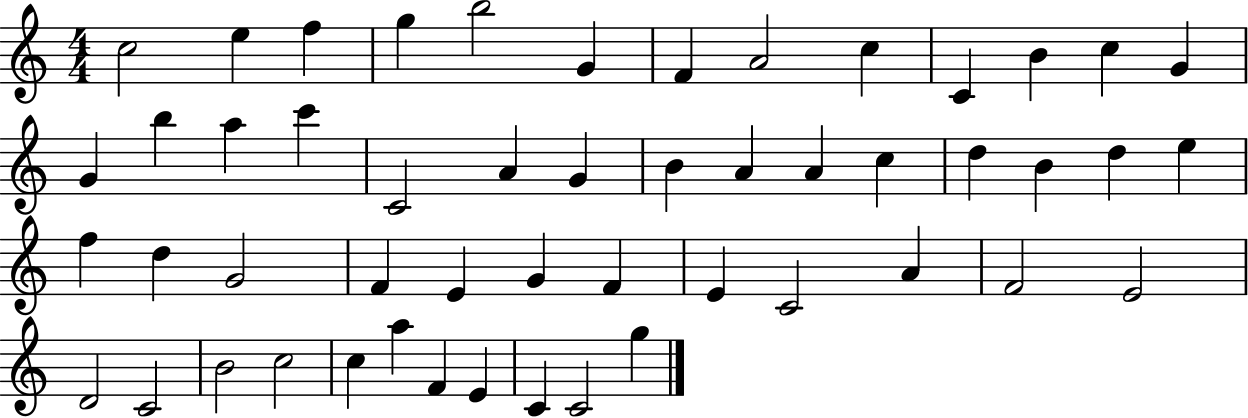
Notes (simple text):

C5/h E5/q F5/q G5/q B5/h G4/q F4/q A4/h C5/q C4/q B4/q C5/q G4/q G4/q B5/q A5/q C6/q C4/h A4/q G4/q B4/q A4/q A4/q C5/q D5/q B4/q D5/q E5/q F5/q D5/q G4/h F4/q E4/q G4/q F4/q E4/q C4/h A4/q F4/h E4/h D4/h C4/h B4/h C5/h C5/q A5/q F4/q E4/q C4/q C4/h G5/q